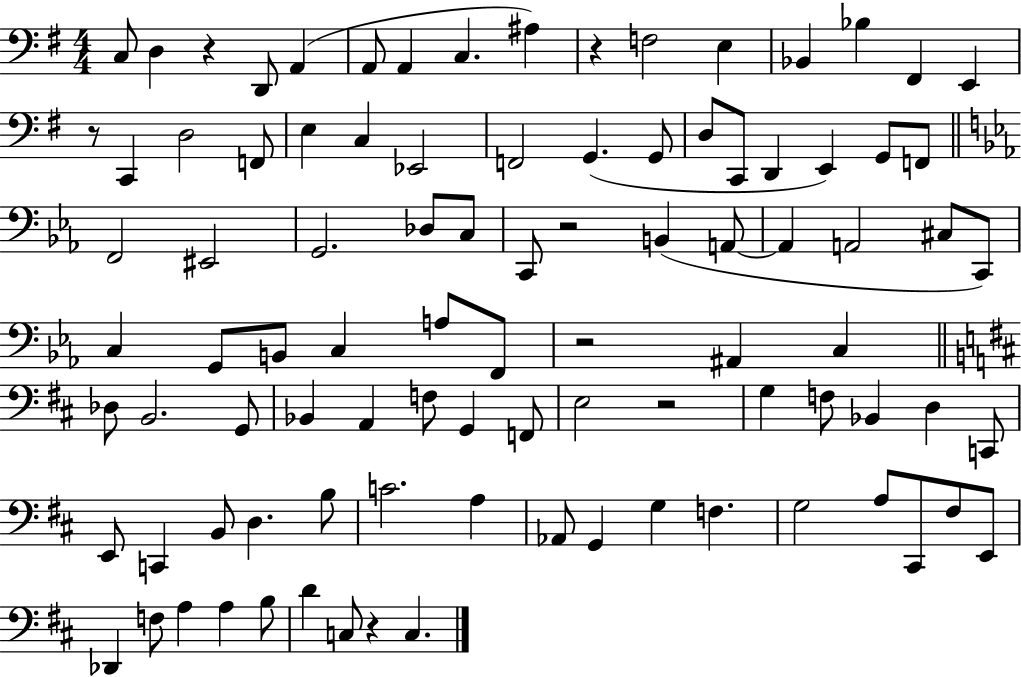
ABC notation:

X:1
T:
M:4/4
L:1/8
K:G clef=bass
C, D,2 z2 D,, (A,,2 | A,, A,,2 C,3 ^A,2) | z2 =F,4 E,2 | _B,,2 _B,2 F,,2 E,,2 |
z C,,2 D,4 =F,, | E,2 C,2 _E,,4 | =F,,4 (G,,3 G,, | D, C,, D,,2 E,,2) G,, =F,, ||
K:Eb clef=bass
F,,4 ^E,,4 | G,,6 _D, C, | C,, z4 (=B,,2 =A,,- | =A,,2 =A,,4 ^C, =C,,) |
C,2 G,, =B,, C,2 =A, F,, | z4 ^A,,2 C,2 ||
K:D clef=bass
_D, B,,6 G,, | _B,,2 A,,2 =F, G,,2 =F,, | E,4 z4 | G,2 =F, _B,,2 D,2 =C,, |
E,, =C,,2 B,, D,3 B, | =C6 A,2 | _A,, G,,2 G,2 =F,3 | G,4 A, C,, F, E,, |
_D,,2 =F, A,2 A,2 B, | D2 =C, z2 =C,3 |]